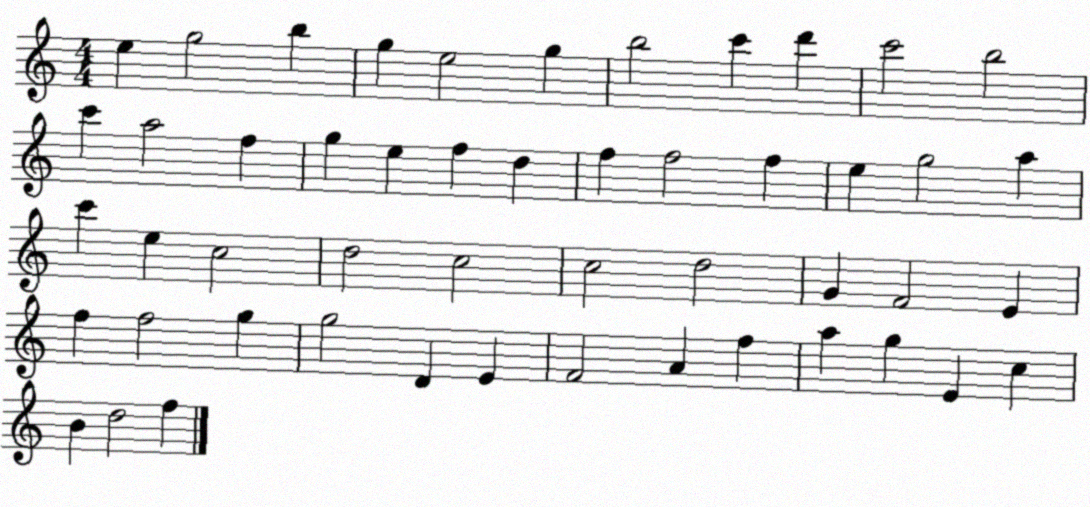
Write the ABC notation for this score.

X:1
T:
M:4/4
L:1/8
K:C
e2 g4 b2 | g2 e4 g2 | b4 c'2 d'2 | c'4 b4 |
c'2 a4 f2 | g2 e2 f2 d2 | f2 f4 f2 | e2 g4 a2 |
c'2 e2 c4 | d4 c4 | c4 d4 | G2 F4 E2 |
f2 f4 g2 | g4 D2 E2 | F4 A2 f2 | a2 g2 E2 c2 |
B2 d4 f2 |]